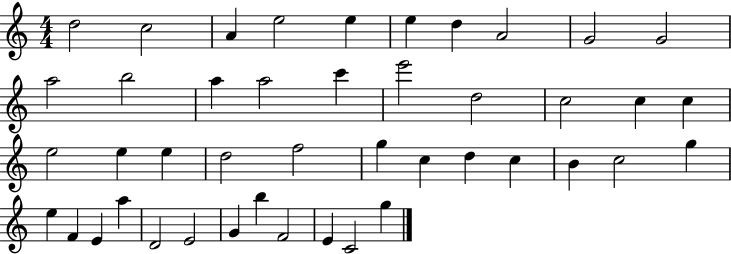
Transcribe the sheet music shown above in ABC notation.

X:1
T:
M:4/4
L:1/8
K:C
d4 c4 | A2 e4 e2 | e2 d2 A4 | G4 G4 |
a4 b4 | a2 a4 c'2 | e'4 d4 | c4 c2 c2 |
e4 e2 e2 | d4 f4 | g2 c2 d2 c2 | B2 c4 g2 |
e2 F2 E2 a2 | D4 E4 | G2 b2 F4 | E2 C4 g2 |]